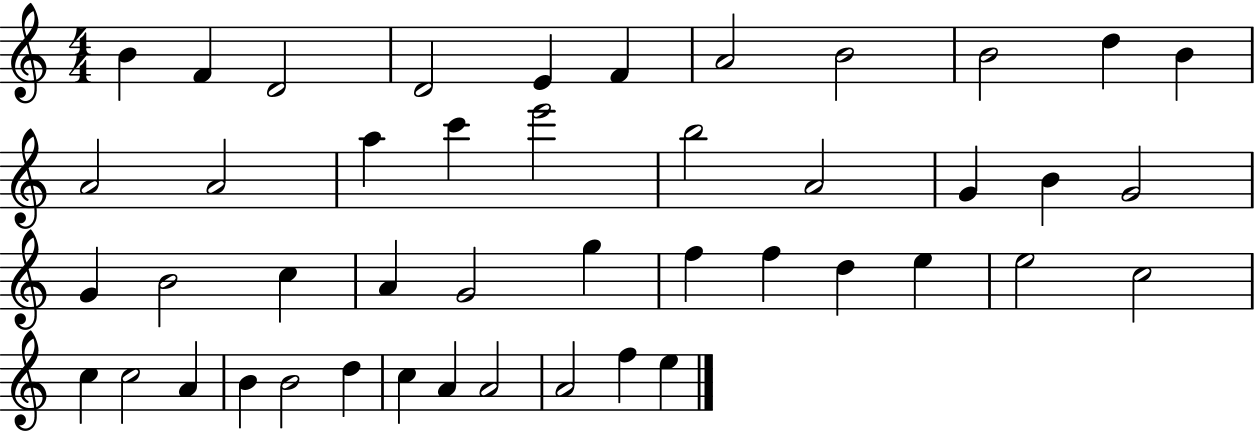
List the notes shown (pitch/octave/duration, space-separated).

B4/q F4/q D4/h D4/h E4/q F4/q A4/h B4/h B4/h D5/q B4/q A4/h A4/h A5/q C6/q E6/h B5/h A4/h G4/q B4/q G4/h G4/q B4/h C5/q A4/q G4/h G5/q F5/q F5/q D5/q E5/q E5/h C5/h C5/q C5/h A4/q B4/q B4/h D5/q C5/q A4/q A4/h A4/h F5/q E5/q